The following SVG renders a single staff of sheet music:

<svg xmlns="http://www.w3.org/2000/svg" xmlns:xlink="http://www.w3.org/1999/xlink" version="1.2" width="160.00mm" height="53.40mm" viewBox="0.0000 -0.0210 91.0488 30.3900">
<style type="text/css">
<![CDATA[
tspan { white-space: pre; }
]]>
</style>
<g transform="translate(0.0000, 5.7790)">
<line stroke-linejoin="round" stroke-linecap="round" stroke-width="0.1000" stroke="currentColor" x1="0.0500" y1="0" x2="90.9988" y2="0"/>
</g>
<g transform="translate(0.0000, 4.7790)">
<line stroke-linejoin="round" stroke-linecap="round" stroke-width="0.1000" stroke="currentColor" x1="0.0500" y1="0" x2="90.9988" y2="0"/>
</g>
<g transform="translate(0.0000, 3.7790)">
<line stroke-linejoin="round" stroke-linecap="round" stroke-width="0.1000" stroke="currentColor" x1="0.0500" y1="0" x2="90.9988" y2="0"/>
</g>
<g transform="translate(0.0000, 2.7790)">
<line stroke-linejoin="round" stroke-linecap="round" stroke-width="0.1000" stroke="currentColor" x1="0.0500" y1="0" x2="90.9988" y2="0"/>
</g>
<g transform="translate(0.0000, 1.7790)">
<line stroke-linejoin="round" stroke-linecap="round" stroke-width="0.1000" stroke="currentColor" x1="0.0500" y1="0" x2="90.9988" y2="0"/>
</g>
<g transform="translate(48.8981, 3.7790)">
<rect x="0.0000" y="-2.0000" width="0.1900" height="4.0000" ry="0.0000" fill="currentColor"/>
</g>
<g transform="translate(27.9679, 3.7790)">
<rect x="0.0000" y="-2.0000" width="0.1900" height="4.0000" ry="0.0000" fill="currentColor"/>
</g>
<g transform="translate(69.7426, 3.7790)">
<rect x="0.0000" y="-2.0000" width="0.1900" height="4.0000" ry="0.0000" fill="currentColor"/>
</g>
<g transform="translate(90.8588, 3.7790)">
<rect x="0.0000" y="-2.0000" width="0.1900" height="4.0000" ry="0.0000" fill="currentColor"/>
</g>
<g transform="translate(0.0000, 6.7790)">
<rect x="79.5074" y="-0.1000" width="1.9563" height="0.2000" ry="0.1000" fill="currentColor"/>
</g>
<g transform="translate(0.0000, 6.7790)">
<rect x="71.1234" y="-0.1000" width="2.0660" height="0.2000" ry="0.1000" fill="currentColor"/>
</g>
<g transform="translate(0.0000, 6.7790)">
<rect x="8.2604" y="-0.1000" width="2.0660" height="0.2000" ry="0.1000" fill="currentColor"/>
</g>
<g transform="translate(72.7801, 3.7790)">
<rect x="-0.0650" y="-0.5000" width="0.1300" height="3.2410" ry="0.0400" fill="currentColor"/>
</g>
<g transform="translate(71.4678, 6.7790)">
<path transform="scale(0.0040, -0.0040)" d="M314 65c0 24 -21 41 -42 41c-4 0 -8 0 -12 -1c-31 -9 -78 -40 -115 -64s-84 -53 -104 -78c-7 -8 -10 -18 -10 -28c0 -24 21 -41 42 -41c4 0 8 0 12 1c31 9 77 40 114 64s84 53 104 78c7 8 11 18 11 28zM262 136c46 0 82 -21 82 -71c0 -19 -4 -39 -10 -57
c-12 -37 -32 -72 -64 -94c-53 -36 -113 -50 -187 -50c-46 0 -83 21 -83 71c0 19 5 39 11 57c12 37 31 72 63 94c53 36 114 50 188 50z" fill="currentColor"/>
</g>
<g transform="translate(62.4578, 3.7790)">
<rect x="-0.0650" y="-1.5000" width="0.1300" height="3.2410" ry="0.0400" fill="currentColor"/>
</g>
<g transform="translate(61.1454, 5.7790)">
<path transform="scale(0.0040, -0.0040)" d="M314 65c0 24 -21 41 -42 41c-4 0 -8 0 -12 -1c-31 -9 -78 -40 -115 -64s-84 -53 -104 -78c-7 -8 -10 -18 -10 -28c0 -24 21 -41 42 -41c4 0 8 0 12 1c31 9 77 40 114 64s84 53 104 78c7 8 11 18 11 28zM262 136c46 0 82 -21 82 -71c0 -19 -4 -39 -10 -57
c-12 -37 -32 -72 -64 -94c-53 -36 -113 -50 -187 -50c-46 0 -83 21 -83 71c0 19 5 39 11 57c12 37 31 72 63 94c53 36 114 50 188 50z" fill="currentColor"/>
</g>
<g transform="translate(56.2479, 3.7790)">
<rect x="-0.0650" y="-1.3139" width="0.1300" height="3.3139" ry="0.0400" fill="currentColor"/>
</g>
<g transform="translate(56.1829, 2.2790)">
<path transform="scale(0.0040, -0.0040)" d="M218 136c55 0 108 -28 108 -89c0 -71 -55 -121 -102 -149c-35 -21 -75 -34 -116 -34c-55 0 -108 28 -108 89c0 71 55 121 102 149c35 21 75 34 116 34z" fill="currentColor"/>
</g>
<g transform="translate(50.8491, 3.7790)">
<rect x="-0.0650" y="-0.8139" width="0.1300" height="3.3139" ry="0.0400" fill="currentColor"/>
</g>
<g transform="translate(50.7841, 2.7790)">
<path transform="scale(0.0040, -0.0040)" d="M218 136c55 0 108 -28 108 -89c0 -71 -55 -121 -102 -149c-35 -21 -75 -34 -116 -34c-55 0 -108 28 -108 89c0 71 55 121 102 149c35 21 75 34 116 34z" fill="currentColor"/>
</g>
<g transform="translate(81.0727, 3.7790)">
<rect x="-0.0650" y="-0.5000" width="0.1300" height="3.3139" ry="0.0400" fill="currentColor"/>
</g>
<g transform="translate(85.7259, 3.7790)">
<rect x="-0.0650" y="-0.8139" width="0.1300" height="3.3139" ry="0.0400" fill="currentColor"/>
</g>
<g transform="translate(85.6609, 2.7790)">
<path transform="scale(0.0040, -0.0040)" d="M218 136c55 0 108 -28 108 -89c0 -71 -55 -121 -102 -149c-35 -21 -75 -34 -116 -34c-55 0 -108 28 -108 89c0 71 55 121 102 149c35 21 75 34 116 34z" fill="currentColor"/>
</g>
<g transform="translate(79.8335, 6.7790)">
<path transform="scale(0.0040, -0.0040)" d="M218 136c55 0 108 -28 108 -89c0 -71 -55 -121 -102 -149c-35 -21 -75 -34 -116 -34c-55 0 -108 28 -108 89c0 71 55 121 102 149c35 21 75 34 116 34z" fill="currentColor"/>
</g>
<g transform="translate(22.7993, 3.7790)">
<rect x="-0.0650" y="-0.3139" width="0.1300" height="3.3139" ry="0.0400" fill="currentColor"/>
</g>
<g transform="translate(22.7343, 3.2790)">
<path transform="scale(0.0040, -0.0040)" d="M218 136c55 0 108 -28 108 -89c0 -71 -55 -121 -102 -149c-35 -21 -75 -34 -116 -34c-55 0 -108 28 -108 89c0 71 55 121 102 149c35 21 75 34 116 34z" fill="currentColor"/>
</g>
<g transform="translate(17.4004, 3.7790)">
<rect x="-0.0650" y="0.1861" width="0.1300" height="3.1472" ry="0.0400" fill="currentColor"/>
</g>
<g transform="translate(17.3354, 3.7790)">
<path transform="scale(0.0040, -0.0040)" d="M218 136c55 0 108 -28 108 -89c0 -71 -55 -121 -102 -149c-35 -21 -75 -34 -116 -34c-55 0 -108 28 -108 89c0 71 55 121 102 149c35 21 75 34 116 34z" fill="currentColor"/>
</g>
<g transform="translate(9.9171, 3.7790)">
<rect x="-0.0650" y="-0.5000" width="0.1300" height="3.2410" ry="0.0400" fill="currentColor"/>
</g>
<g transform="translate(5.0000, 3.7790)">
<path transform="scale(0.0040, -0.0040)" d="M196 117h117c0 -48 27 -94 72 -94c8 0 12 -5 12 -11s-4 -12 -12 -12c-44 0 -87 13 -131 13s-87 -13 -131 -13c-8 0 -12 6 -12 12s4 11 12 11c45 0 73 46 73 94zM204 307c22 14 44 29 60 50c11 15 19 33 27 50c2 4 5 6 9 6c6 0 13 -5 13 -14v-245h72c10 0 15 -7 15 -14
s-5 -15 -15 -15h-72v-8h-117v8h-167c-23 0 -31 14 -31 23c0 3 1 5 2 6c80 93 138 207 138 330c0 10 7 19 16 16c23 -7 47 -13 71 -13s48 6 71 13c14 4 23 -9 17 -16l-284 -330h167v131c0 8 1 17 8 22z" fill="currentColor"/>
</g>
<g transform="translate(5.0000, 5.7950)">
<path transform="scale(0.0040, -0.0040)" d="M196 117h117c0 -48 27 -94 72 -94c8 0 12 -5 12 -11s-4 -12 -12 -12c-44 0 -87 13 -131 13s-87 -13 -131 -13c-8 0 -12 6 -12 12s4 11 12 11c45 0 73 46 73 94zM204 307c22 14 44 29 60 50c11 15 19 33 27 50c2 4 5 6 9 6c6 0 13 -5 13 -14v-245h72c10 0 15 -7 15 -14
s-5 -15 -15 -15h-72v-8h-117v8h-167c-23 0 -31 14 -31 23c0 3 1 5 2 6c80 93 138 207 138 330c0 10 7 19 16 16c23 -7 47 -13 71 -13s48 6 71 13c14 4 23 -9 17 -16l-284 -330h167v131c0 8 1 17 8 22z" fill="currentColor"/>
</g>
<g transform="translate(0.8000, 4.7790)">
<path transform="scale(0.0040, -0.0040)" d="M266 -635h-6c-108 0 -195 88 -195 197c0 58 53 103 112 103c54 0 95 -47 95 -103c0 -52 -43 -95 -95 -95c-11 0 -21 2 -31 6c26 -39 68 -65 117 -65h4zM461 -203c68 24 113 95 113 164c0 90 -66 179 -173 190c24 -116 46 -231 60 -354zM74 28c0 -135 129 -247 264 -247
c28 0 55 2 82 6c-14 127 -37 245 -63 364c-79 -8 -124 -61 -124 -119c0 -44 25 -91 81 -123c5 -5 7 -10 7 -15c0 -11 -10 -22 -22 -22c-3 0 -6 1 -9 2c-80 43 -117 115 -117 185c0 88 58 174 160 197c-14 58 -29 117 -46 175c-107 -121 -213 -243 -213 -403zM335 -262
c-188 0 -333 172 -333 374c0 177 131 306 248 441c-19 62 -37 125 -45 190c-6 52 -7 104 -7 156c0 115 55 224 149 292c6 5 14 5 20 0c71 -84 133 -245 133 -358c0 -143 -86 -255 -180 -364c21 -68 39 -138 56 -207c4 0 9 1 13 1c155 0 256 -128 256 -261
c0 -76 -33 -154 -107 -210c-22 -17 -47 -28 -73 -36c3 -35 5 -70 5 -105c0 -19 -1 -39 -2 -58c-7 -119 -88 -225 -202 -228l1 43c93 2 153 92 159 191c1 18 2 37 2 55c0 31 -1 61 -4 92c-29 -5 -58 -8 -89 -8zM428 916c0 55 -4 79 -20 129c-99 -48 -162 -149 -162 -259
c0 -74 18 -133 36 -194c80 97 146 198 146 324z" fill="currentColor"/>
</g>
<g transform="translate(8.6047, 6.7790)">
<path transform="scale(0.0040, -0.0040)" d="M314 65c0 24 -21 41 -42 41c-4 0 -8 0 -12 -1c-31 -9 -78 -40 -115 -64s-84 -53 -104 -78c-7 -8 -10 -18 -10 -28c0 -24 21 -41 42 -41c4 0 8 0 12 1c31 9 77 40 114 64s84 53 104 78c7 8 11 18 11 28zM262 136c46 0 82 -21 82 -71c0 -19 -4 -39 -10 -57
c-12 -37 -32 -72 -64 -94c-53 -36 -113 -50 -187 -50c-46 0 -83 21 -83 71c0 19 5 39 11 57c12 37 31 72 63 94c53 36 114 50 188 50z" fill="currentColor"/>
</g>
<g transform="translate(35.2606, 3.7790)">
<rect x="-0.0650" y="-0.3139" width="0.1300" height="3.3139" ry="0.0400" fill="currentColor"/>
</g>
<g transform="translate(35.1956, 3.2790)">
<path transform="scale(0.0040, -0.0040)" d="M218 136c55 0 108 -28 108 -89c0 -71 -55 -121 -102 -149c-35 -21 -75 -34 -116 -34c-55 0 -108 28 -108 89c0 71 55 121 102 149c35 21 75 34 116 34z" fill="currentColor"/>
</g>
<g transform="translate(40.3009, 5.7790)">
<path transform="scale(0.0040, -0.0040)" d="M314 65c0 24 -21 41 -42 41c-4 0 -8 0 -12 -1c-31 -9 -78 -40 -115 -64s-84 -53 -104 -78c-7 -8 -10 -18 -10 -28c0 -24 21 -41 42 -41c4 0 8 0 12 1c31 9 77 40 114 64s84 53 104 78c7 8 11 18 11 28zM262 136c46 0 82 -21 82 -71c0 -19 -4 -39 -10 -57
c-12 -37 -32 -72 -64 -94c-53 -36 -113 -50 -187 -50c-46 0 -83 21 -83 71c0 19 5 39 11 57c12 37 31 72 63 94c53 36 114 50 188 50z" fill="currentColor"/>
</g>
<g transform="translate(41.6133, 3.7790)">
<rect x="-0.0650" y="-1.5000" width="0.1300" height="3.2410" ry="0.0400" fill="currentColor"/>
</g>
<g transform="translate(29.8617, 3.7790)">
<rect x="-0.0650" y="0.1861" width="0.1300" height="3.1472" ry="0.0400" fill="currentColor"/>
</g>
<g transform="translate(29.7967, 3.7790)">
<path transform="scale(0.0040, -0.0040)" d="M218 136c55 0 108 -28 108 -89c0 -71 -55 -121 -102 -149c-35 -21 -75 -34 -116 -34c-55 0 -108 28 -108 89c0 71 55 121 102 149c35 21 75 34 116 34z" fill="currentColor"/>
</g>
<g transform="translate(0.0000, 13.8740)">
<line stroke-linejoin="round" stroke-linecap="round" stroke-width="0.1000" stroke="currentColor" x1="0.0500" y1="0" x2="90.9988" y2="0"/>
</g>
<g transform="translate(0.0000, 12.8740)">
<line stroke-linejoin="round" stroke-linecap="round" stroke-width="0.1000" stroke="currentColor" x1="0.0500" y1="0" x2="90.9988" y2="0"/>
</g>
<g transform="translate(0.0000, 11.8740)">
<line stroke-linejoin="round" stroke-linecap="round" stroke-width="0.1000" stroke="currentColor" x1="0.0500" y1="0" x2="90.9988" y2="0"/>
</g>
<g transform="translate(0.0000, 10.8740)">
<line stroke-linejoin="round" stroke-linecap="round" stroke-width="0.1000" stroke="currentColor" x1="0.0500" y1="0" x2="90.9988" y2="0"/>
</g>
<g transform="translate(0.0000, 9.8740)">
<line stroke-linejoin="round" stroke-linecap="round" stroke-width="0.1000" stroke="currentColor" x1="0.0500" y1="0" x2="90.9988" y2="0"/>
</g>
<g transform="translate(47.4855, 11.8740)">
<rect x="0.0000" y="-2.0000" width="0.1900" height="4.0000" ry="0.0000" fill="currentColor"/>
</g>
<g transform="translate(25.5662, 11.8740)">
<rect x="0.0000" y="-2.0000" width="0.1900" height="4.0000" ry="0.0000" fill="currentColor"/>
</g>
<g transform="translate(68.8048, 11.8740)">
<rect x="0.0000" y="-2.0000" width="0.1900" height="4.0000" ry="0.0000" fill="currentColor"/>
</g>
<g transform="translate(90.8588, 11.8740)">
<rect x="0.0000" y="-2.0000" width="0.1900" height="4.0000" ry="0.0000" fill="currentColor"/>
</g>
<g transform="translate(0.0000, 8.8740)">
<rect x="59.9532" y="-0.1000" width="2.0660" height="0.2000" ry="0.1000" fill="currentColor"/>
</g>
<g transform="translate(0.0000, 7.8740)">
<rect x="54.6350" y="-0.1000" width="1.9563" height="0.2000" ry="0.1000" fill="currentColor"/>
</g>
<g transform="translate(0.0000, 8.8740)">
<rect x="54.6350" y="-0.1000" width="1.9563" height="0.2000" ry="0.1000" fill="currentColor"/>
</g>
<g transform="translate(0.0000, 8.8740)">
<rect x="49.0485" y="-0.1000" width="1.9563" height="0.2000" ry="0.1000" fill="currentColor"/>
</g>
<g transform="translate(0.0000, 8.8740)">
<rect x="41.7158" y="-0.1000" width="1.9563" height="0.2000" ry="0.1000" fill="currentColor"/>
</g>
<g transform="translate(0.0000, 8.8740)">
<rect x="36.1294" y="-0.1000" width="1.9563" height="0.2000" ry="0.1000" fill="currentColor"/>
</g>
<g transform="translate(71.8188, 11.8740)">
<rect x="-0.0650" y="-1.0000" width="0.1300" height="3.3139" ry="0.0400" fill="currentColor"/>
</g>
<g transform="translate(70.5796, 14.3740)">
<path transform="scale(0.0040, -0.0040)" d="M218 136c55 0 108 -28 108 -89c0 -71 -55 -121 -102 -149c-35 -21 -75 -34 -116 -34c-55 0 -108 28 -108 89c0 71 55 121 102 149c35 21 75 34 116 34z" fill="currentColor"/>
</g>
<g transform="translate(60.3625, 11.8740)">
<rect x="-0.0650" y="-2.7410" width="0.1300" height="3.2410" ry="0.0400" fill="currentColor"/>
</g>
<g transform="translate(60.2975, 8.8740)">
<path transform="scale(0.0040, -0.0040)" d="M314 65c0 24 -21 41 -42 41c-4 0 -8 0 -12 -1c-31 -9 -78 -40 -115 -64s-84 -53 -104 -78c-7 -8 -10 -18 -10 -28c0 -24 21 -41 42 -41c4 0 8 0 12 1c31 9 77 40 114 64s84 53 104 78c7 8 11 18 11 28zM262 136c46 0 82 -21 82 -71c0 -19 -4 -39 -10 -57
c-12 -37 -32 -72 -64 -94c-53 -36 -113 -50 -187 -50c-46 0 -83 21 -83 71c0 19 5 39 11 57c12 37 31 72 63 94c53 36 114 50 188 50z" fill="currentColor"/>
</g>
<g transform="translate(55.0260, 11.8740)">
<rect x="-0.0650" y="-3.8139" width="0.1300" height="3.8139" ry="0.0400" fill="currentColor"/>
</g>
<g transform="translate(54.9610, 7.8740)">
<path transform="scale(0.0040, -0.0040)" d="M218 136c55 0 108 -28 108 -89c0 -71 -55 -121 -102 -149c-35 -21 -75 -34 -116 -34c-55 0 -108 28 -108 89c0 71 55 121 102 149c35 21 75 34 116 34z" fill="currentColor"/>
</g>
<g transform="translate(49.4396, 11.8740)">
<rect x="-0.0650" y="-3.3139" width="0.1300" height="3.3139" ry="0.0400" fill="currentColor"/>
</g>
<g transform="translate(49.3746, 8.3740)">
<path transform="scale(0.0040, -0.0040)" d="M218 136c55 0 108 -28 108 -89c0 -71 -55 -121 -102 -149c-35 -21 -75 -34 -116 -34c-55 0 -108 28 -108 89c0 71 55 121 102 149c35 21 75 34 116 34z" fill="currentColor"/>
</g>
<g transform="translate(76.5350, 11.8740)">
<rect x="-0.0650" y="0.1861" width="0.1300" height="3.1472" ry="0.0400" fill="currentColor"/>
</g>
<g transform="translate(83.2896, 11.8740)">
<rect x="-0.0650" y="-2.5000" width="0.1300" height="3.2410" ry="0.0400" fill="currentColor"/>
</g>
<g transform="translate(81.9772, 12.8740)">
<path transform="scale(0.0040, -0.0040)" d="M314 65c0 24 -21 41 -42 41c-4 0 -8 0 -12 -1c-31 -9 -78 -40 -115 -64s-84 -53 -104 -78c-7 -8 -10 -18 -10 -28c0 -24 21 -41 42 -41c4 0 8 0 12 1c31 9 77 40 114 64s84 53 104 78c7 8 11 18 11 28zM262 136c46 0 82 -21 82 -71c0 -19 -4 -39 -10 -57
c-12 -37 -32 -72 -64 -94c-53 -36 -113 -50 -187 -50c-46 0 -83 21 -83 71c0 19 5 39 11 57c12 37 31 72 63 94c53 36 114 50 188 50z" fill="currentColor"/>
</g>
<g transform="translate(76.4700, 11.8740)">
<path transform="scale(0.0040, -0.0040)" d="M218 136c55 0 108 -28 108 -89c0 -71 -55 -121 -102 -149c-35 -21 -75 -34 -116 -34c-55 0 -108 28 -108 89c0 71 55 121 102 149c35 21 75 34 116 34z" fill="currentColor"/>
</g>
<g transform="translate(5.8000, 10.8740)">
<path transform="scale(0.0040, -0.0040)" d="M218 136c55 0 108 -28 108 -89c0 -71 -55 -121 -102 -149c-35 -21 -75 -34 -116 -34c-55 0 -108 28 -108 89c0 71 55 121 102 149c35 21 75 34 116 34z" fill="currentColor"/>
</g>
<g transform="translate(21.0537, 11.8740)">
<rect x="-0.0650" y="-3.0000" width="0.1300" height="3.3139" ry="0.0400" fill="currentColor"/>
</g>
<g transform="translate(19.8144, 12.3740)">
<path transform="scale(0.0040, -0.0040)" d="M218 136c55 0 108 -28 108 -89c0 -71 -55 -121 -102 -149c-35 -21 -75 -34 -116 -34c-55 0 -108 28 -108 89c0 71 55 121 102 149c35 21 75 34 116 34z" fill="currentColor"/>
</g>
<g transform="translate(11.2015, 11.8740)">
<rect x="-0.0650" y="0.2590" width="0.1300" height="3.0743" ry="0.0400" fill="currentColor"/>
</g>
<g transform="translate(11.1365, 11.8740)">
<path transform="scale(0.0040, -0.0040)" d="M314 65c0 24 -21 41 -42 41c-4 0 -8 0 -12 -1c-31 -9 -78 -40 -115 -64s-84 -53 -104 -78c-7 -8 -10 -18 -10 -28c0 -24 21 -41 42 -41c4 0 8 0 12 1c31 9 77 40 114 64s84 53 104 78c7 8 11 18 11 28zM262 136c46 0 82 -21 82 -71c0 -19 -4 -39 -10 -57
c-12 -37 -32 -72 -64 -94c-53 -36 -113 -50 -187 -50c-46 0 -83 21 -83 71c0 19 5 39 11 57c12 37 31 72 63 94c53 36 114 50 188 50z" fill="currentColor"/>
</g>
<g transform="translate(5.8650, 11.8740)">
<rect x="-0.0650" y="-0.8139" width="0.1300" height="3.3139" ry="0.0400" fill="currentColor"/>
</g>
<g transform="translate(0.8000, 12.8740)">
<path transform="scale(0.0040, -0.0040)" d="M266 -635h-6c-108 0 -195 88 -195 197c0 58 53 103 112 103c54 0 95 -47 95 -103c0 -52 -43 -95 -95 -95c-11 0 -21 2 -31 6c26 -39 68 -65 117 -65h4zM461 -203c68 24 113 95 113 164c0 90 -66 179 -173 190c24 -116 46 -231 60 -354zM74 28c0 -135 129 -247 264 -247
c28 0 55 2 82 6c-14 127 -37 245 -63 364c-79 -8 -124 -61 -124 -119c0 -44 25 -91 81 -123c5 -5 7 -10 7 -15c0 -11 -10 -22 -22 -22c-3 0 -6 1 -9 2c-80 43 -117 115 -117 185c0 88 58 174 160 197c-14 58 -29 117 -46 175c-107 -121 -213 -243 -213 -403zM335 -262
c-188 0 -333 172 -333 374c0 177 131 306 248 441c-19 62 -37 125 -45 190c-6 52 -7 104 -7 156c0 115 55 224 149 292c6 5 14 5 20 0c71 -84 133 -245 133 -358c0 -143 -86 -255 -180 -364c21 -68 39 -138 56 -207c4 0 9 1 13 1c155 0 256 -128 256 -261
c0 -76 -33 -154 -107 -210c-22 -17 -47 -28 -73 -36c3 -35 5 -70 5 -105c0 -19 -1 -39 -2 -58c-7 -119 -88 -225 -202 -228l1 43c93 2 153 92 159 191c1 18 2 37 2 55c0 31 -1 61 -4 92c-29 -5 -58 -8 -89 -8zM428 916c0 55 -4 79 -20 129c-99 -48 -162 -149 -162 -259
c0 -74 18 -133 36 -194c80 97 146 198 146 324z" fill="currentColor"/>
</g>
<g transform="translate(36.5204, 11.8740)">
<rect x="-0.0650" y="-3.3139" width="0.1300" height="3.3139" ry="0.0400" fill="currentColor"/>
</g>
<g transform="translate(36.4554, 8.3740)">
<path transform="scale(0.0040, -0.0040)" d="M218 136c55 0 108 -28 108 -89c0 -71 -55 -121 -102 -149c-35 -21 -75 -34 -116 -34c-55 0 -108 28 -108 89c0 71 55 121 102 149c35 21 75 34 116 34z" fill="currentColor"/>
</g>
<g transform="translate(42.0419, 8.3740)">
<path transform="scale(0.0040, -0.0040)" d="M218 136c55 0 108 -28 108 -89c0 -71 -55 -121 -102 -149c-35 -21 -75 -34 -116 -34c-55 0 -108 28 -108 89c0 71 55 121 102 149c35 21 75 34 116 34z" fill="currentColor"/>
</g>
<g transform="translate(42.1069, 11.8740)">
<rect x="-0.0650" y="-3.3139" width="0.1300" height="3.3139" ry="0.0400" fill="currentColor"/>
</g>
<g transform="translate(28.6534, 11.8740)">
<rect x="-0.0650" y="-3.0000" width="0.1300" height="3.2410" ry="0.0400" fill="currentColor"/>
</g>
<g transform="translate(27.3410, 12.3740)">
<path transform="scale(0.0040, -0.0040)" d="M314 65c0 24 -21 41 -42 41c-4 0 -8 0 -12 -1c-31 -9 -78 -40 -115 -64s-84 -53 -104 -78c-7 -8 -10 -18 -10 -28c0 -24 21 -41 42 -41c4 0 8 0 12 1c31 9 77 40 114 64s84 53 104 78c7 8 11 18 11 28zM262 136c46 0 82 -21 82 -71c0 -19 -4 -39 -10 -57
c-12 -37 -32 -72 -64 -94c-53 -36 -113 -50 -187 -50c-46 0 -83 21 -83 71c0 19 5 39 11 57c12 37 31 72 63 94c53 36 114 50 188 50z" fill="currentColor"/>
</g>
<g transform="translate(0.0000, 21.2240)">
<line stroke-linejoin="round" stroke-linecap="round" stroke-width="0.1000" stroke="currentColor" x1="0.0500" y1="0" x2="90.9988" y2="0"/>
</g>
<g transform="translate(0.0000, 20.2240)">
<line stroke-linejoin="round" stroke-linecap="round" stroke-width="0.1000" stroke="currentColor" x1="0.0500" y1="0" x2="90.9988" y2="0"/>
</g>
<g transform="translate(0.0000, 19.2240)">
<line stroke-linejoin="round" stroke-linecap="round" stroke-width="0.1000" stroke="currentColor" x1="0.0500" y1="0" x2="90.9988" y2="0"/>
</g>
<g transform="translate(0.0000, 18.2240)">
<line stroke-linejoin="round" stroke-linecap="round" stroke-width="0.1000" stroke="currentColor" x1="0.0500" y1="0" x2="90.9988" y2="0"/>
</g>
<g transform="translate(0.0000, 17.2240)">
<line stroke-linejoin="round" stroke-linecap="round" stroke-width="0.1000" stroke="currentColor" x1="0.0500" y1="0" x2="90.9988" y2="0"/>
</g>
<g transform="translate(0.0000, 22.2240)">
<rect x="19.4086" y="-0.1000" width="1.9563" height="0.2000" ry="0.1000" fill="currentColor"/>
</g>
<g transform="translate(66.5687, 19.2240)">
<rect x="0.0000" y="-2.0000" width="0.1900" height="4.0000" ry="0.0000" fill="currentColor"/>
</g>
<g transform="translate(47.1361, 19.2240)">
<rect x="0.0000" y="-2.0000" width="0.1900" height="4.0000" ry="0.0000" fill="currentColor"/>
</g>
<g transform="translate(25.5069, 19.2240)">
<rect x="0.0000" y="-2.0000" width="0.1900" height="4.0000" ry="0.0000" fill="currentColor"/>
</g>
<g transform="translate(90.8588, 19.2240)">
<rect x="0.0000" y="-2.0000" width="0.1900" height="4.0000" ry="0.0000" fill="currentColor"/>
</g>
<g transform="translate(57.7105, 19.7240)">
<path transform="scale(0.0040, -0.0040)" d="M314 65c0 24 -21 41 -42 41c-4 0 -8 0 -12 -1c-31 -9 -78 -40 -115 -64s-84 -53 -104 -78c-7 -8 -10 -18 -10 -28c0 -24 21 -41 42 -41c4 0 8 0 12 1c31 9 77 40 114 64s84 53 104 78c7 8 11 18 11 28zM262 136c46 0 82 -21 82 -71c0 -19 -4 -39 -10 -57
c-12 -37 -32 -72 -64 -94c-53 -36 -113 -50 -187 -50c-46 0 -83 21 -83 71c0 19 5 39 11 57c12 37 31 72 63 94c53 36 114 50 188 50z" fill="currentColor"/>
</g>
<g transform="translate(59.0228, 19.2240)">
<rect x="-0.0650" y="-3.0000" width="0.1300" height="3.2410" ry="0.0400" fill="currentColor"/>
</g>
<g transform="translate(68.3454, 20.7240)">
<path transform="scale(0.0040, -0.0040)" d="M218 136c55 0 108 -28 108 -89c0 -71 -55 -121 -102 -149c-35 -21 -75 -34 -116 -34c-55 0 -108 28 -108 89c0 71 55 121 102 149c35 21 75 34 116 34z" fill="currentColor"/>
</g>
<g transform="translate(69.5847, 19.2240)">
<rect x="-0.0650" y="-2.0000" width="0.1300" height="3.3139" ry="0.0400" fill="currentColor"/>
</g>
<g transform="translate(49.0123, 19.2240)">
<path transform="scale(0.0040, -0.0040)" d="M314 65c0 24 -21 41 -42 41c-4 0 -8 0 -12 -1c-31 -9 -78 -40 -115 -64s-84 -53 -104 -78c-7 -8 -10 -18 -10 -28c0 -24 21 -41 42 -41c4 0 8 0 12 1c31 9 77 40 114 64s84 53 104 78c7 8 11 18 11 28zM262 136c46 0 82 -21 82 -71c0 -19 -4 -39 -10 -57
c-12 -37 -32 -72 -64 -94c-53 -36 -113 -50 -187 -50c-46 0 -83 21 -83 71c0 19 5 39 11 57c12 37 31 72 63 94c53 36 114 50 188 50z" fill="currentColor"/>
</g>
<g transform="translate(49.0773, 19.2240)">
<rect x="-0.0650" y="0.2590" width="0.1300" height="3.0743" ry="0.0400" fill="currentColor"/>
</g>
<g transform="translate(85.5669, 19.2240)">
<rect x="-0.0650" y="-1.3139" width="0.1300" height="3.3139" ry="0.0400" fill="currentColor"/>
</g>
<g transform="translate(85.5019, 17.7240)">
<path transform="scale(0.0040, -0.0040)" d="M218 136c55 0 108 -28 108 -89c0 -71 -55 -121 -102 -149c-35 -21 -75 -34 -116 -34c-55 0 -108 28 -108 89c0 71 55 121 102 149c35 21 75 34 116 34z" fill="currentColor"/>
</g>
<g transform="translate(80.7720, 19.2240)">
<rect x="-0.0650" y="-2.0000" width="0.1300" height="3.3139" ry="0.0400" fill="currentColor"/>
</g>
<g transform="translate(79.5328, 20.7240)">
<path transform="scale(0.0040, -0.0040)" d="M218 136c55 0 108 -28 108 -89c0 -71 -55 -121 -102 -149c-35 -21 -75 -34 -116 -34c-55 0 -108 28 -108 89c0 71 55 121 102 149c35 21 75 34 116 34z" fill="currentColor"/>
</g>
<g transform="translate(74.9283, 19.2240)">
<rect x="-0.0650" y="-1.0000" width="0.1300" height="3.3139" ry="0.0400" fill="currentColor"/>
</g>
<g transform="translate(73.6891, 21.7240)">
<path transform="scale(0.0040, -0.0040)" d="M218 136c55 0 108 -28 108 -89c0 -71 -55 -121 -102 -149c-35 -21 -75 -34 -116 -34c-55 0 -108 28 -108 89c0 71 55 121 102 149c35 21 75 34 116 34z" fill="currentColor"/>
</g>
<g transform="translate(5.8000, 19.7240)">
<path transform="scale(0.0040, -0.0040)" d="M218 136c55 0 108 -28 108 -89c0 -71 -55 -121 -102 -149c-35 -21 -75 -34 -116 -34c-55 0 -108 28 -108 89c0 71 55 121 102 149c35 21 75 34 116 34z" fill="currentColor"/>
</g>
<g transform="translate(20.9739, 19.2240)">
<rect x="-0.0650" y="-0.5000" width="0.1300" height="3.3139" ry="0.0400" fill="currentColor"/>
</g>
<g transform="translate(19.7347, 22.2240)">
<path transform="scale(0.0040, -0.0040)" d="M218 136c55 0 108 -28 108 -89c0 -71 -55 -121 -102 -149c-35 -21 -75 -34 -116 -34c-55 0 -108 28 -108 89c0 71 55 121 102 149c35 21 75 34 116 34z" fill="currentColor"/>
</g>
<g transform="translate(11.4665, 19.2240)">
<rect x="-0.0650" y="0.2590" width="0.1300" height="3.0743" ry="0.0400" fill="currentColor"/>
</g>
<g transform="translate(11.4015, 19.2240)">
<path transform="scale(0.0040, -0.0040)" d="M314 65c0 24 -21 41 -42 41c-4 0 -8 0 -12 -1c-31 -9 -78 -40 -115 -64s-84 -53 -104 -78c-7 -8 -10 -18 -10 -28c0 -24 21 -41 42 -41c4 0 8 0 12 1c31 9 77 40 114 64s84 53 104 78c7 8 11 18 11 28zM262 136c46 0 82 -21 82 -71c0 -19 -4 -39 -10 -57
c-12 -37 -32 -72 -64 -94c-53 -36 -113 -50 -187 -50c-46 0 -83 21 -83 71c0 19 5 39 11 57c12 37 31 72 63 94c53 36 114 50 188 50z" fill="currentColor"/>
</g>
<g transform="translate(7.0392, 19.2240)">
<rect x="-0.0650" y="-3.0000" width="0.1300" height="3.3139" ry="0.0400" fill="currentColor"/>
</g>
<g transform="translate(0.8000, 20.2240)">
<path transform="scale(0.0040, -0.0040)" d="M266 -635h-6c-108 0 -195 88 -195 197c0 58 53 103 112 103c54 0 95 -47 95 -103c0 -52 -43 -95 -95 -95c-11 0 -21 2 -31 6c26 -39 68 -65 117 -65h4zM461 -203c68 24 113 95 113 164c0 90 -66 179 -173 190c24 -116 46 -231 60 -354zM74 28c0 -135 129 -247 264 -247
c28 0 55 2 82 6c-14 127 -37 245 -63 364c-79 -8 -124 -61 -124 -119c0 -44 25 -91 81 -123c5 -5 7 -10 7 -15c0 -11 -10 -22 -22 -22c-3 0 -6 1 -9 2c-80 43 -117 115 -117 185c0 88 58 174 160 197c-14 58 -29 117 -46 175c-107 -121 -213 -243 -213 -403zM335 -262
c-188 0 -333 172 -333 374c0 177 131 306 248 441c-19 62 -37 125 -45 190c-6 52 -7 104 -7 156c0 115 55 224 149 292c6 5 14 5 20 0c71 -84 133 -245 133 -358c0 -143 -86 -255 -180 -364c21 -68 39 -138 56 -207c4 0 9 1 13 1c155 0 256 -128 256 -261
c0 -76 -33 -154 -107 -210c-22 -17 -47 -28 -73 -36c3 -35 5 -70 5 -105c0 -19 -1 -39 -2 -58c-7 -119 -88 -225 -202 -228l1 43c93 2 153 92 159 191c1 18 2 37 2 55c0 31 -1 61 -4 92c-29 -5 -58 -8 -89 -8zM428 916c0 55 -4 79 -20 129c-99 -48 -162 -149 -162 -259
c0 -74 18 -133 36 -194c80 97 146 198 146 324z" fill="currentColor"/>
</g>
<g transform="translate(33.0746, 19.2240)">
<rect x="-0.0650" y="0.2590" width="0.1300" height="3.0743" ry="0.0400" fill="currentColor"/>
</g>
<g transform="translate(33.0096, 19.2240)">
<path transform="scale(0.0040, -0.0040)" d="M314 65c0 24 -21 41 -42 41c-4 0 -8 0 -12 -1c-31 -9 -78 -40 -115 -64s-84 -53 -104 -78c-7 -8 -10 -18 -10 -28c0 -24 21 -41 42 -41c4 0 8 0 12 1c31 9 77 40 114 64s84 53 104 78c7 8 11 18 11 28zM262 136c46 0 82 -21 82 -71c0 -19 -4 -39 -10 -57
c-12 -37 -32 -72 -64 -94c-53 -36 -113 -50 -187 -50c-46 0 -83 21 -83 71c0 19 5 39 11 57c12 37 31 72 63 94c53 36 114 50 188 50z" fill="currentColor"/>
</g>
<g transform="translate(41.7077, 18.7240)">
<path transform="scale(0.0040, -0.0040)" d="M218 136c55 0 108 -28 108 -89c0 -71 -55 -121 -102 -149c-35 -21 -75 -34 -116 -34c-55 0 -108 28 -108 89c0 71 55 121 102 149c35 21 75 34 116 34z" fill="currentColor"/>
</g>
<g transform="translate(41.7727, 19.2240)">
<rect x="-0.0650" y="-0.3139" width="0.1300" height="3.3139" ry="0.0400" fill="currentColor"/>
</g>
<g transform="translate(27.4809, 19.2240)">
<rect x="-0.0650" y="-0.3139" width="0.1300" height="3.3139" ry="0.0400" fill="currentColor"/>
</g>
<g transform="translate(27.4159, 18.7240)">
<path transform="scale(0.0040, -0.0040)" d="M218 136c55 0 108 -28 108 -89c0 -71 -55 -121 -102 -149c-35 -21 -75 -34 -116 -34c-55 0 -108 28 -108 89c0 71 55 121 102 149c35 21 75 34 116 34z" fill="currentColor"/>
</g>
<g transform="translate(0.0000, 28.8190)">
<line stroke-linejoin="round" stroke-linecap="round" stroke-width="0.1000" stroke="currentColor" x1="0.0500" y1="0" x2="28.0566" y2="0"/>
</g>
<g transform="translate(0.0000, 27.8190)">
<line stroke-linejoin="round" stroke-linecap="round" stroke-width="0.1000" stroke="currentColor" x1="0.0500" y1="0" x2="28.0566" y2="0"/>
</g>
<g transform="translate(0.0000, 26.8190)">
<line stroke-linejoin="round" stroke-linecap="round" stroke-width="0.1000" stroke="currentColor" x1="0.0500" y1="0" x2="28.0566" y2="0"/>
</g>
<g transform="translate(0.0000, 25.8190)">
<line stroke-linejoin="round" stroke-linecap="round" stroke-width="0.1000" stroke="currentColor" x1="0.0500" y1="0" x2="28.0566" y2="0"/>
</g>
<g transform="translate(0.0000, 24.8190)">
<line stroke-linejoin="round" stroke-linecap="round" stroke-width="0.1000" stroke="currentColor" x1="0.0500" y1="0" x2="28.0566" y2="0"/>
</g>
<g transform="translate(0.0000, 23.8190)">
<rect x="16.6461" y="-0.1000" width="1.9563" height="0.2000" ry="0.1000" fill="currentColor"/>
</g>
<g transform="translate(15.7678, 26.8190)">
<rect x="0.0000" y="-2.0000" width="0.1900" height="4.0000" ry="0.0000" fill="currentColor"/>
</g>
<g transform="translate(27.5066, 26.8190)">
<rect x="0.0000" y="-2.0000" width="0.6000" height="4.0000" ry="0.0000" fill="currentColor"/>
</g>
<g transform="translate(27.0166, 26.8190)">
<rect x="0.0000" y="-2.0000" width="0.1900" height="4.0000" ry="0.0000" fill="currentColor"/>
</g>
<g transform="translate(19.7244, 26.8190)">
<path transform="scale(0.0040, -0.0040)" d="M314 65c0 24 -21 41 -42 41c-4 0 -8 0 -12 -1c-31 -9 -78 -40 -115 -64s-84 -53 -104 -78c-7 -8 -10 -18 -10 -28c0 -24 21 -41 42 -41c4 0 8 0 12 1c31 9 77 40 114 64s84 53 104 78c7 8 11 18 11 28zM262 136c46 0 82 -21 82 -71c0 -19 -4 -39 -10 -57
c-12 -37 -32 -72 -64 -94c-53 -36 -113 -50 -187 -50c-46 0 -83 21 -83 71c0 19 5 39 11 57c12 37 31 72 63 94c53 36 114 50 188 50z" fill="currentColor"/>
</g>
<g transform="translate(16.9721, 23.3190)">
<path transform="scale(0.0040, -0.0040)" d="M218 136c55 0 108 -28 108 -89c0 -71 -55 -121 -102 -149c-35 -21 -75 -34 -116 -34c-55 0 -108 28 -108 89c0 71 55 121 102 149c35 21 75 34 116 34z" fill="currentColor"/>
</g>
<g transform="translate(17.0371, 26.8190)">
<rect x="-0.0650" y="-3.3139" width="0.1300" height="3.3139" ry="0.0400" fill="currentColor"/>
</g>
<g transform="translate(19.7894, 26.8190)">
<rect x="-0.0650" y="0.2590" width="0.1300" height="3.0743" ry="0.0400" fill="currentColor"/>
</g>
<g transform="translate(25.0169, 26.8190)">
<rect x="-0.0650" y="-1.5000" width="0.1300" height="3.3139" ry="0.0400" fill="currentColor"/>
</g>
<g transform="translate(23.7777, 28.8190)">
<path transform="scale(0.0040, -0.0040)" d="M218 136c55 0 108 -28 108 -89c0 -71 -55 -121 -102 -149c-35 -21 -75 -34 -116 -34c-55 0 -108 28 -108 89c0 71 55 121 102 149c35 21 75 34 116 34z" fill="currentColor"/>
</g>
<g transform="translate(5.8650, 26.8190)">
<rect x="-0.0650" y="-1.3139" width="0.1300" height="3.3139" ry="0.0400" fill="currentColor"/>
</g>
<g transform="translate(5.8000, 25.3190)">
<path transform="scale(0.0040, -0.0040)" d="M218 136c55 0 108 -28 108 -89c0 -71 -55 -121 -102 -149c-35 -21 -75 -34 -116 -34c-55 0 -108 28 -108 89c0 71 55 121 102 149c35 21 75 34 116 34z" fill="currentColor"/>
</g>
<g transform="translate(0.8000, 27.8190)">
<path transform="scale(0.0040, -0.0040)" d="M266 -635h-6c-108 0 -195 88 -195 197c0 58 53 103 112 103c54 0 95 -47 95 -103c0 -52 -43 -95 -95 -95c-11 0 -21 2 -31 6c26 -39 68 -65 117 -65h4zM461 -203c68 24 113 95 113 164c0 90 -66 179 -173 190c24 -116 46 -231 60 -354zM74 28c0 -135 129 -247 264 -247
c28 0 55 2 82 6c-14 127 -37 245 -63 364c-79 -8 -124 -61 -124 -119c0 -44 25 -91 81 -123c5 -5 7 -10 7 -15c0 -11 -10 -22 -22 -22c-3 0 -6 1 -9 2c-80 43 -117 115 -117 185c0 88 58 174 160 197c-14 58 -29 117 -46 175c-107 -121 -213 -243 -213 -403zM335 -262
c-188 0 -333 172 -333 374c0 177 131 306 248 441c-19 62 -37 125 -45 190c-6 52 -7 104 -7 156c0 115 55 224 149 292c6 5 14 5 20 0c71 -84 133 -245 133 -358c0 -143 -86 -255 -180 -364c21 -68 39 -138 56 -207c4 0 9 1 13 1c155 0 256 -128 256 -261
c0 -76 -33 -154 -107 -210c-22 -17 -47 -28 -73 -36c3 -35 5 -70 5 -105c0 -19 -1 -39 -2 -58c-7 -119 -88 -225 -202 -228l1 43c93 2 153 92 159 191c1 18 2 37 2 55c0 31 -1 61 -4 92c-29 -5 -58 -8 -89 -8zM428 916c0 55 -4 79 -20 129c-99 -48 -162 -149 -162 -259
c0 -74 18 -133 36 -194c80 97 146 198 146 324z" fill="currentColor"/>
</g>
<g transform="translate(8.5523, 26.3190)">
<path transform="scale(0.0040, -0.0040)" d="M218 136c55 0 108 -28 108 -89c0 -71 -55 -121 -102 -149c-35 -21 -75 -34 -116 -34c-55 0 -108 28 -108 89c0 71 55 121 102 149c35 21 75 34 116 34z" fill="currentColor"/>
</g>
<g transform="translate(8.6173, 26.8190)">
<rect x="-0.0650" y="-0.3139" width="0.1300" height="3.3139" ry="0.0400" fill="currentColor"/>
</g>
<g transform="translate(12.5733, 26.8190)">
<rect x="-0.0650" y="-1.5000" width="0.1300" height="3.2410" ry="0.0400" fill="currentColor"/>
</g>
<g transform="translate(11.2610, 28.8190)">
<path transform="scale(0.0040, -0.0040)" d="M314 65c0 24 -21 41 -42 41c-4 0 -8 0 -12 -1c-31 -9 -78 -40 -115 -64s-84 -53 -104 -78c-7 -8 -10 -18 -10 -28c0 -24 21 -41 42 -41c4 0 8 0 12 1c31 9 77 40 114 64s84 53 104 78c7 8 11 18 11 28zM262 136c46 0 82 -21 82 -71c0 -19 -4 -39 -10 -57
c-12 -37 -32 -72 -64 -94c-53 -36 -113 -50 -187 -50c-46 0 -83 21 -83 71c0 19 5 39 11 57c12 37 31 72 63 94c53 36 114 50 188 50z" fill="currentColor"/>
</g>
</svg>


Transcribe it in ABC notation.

X:1
T:
M:4/4
L:1/8
K:C
C4 B2 c2 | B2 c2 E4 | d2 e2 E4 | C4 C2 d2 |
d2 B4 A2 | A4 b2 b2 | b2 c'2 a4 | D2 B2 G4 |
A2 B4 C2 | c2 B4 c2 | B4 A4 | F2 D2 F2 e2 |
e2 c2 E4 | b2 B4 E2 |]